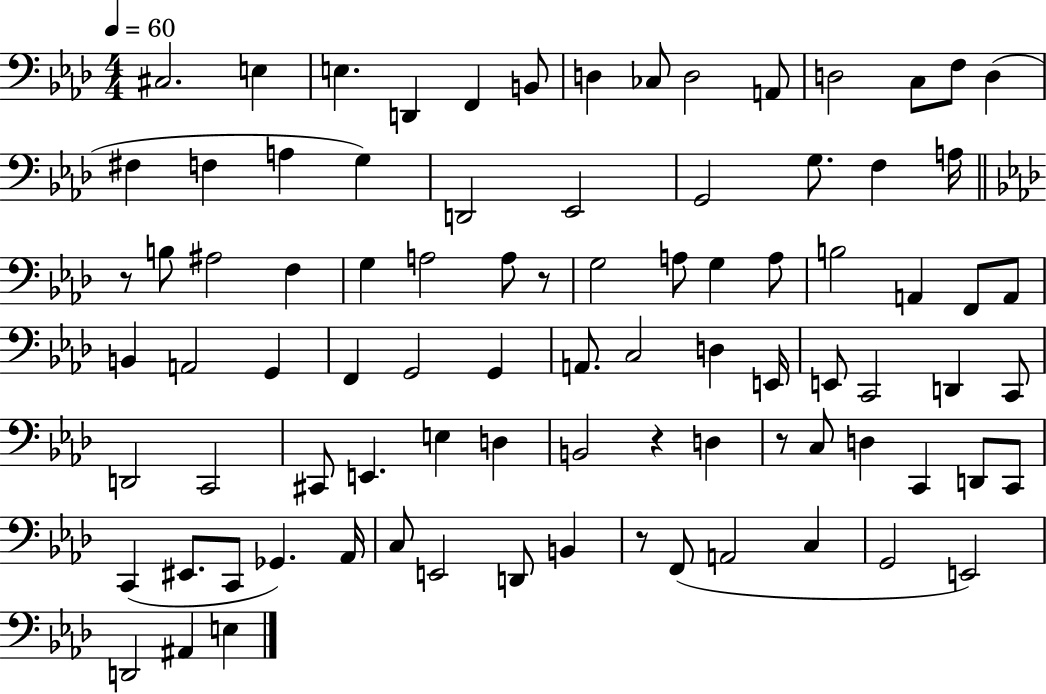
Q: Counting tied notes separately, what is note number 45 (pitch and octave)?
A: A2